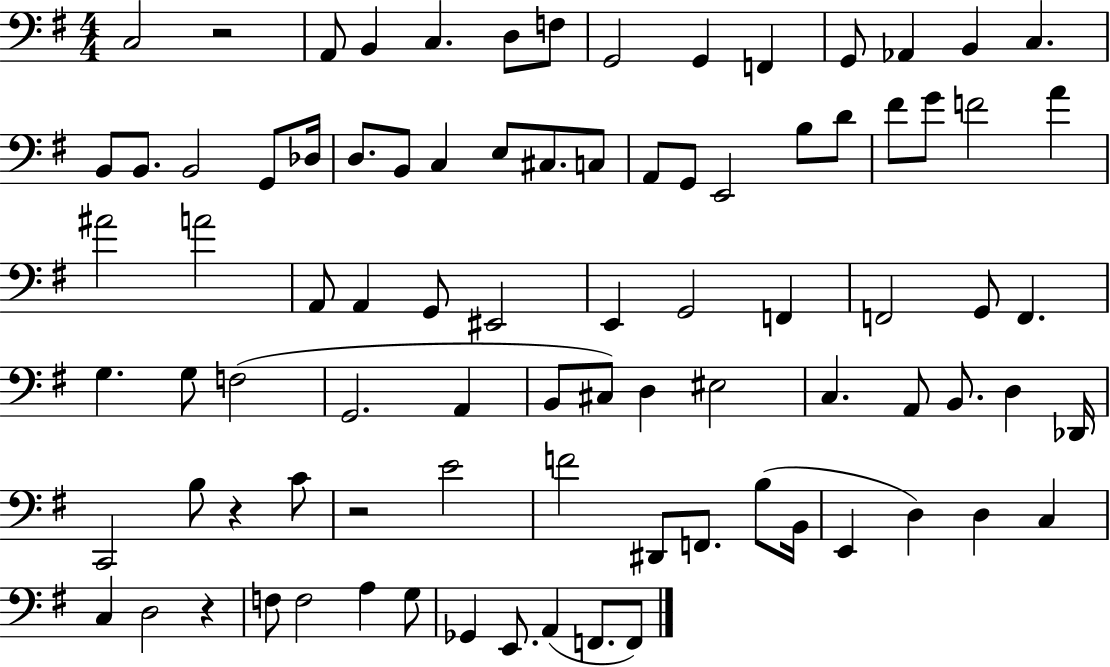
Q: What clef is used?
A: bass